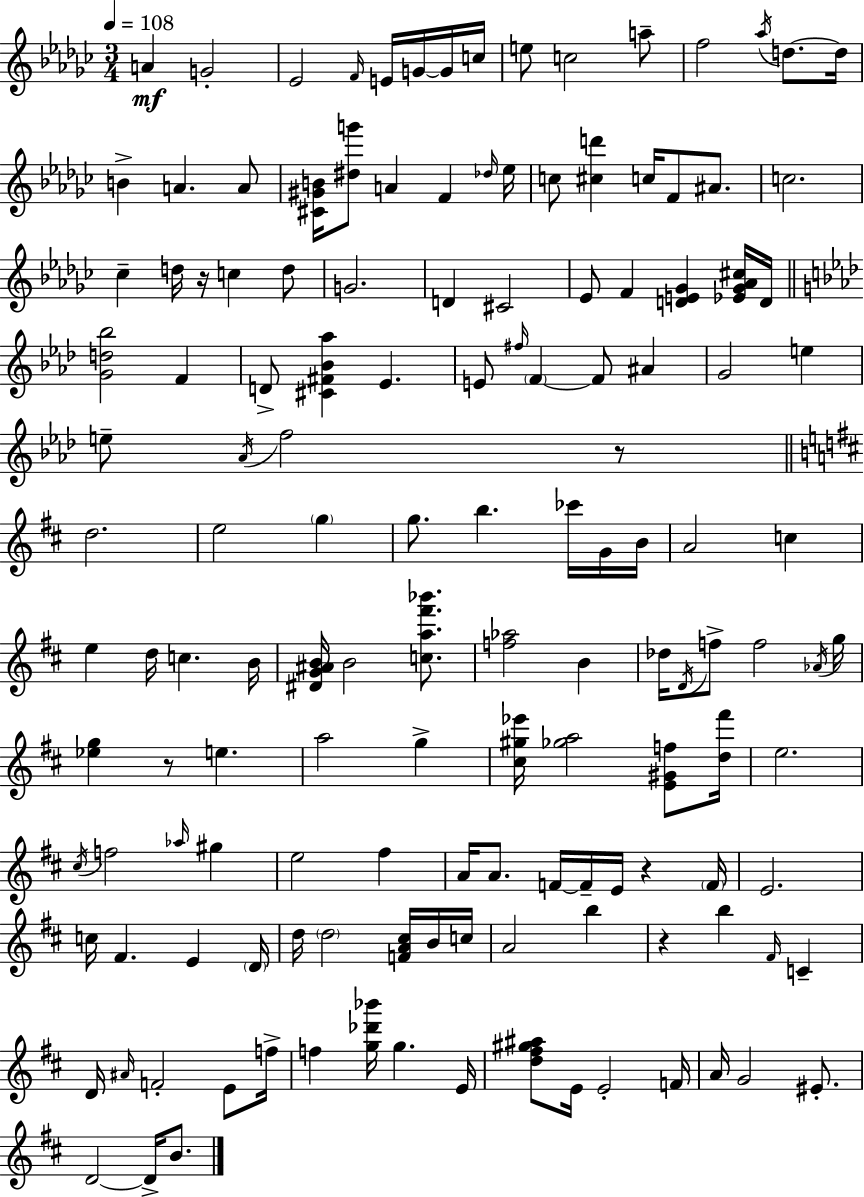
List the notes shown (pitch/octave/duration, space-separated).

A4/q G4/h Eb4/h {F4/s} E4/s G4/s G4/s C5/s E5/e C5/h A5/e F5/h {Ab5/s} D5/e. D5/s B4/q A4/q. A4/e [C#4,G#4,B4]/s [D#5,G6]/e A4/q F4/q {Db5/s} Eb5/s C5/e [C#5,D6]/q C5/s F4/e A#4/e. C5/h. Cb5/q D5/s R/s C5/q D5/e G4/h. D4/q C#4/h Eb4/e F4/q [D4,E4,Gb4]/q [Eb4,Gb4,Ab4,C#5]/s D4/s [G4,D5,Bb5]/h F4/q D4/e [C#4,F#4,Bb4,Ab5]/q Eb4/q. E4/e {F#5/s} F4/q F4/e A#4/q G4/h E5/q E5/e {Ab4/s} F5/h R/e D5/h. E5/h G5/q G5/e. B5/q. Cb6/s G4/s B4/s A4/h C5/q E5/q D5/s C5/q. B4/s [D#4,G4,A#4,B4]/s B4/h [C5,A5,F#6,Bb6]/e. [F5,Ab5]/h B4/q Db5/s {D4/s} F5/e F5/h {Ab4/s} G5/s [Eb5,G5]/q R/e E5/q. A5/h G5/q [C#5,G#5,Eb6]/s [Gb5,A5]/h [E4,G#4,F5]/e [D5,F#6]/s E5/h. {C#5/s} F5/h {Ab5/s} G#5/q E5/h F#5/q A4/s A4/e. F4/s F4/s E4/s R/q F4/s E4/h. C5/s F#4/q. E4/q D4/s D5/s D5/h [F4,A4,C#5]/s B4/s C5/s A4/h B5/q R/q B5/q {F#4/s} C4/q D4/s {A#4/s} F4/h E4/e F5/s F5/q [G5,Db6,Bb6]/s G5/q. E4/s [D5,F#5,G#5,A#5]/e E4/s E4/h F4/s A4/s G4/h E#4/e. D4/h D4/s B4/e.